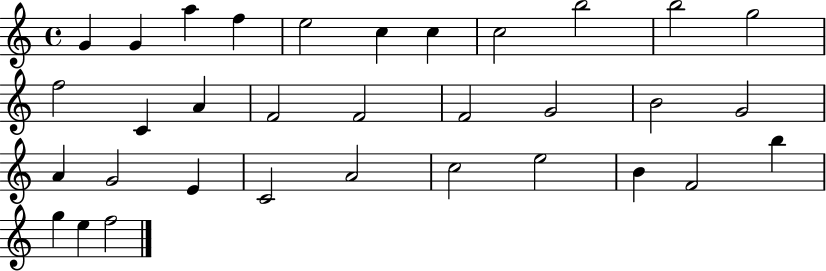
X:1
T:
M:C
L:1/8
K:C
G2 G2 a2 f2 | e4 c2 c2 | c4 b4 | b4 g4 |
f4 C2 A2 | F4 F4 | F4 G4 | B4 G4 |
A2 G4 E2 | C4 A4 | c4 e4 | B2 F4 b2 |
g2 e2 f4 |]